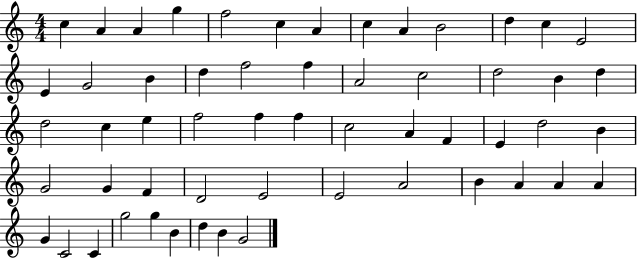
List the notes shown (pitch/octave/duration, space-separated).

C5/q A4/q A4/q G5/q F5/h C5/q A4/q C5/q A4/q B4/h D5/q C5/q E4/h E4/q G4/h B4/q D5/q F5/h F5/q A4/h C5/h D5/h B4/q D5/q D5/h C5/q E5/q F5/h F5/q F5/q C5/h A4/q F4/q E4/q D5/h B4/q G4/h G4/q F4/q D4/h E4/h E4/h A4/h B4/q A4/q A4/q A4/q G4/q C4/h C4/q G5/h G5/q B4/q D5/q B4/q G4/h